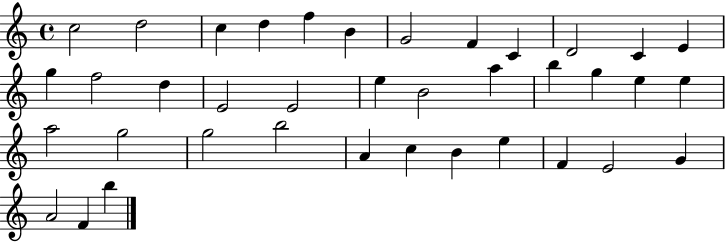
X:1
T:
M:C
L:1/8
K:C
c4 d4 | c2 d2 f2 B2 | G4 F2 C2 | D4 C2 E2 |
g2 f4 d2 | E4 E4 | e2 B4 a2 | b2 g2 e2 e2 |
a4 g4 | g4 b4 | A2 c2 B2 e2 | F2 E4 G2 |
A4 F2 b2 |]